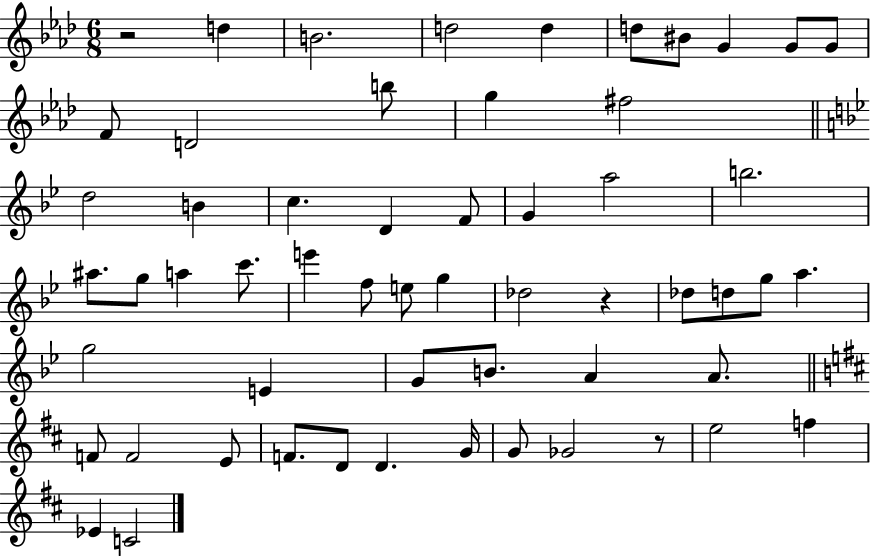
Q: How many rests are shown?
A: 3